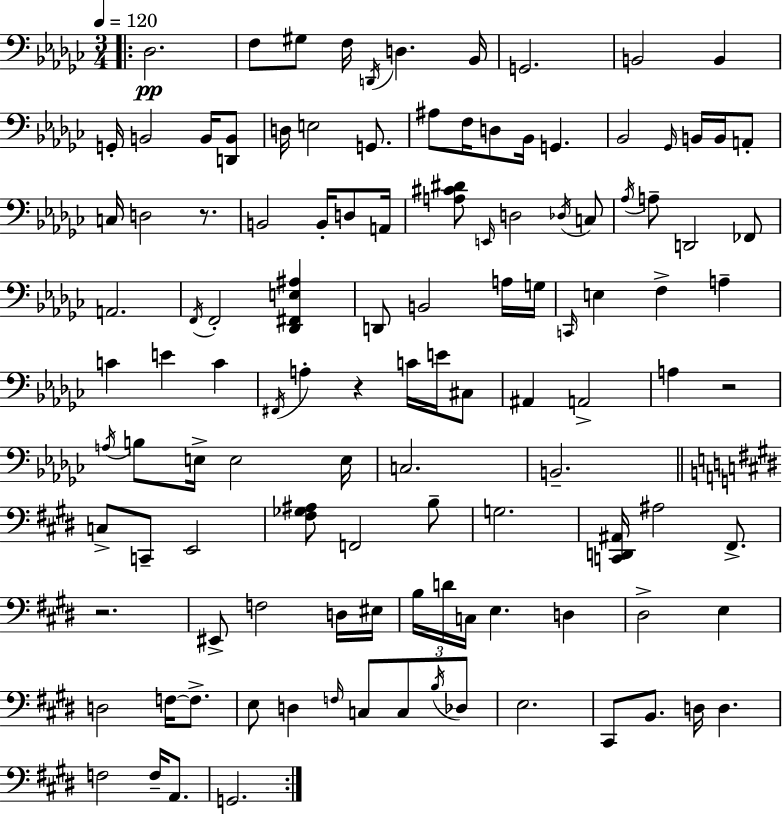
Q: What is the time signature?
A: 3/4